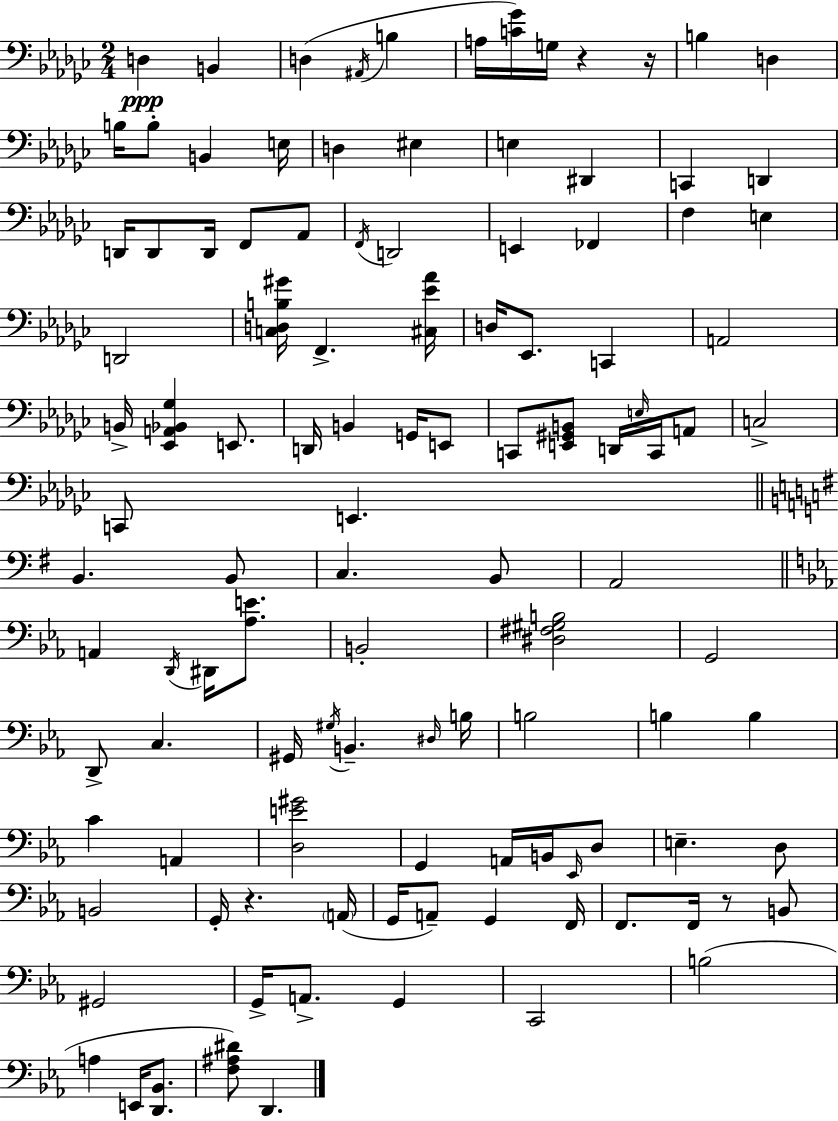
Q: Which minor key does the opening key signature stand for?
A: Eb minor